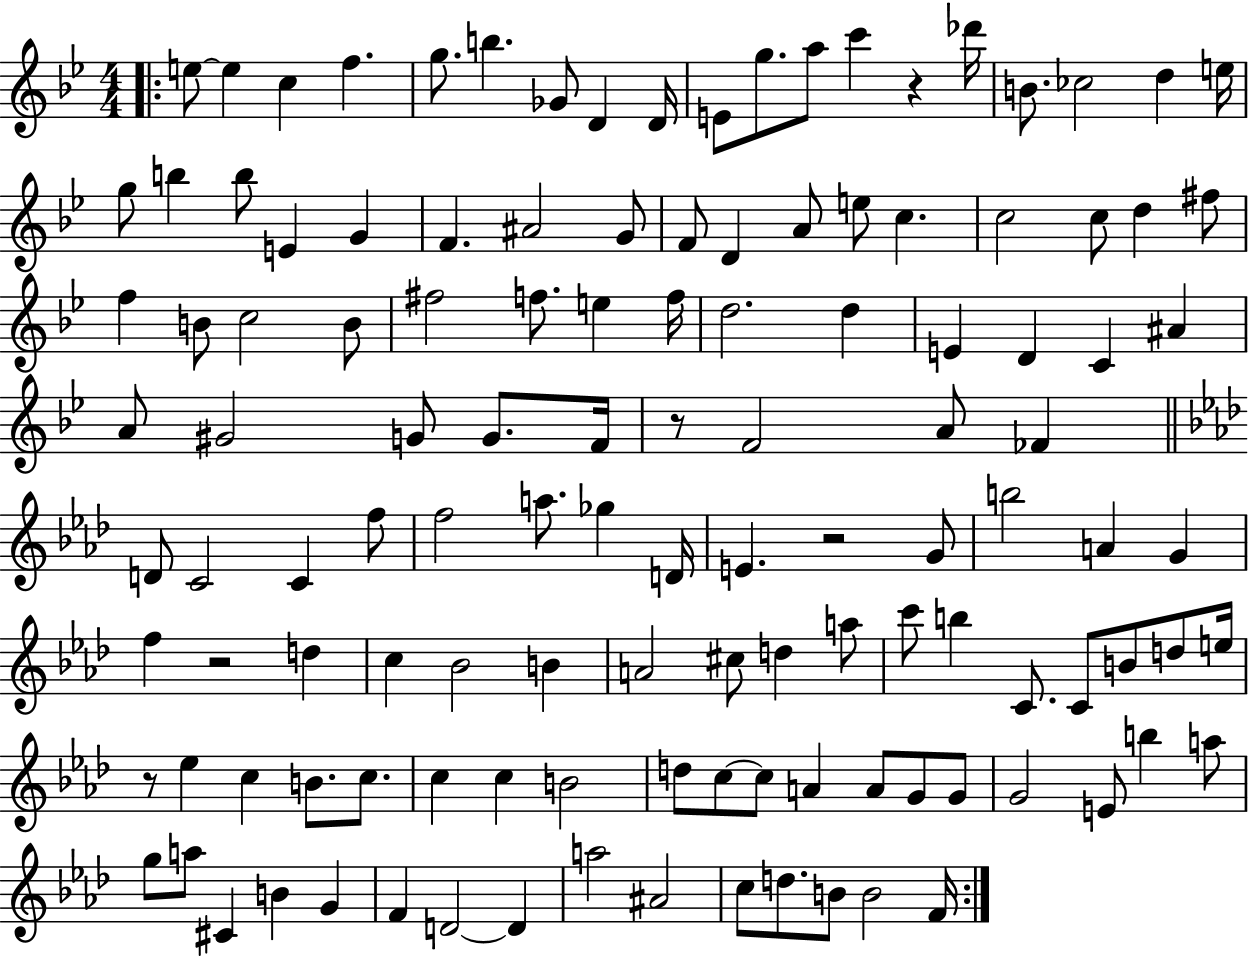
X:1
T:
M:4/4
L:1/8
K:Bb
|: =e- =e2 c2 f3 | g3/2 =b3 _G D2 D/2 | =E g3/2 a c'2 z2 _d'/2 | =B3/2 _c4 d2 =e/2 |
g =b2 =b =E2 G2 | F3 ^A4 G | F D2 A =e c3 | c4 c d2 ^f |
f2 =B c4 =B | ^f4 =f3/2 =e2 =f/2 | d6 d2 | =E2 D2 C2 ^A2 |
A ^G4 =G =G3/2 F/2 | z F4 A _F2 ||
K:Fm
=D C4 C2 f | f4 =a3/2 _g2 =D/2 | =E3 z4 G | =b4 =A2 G2 |
f2 z4 =d2 | c2 B4 =B2 | =A4 ^c =d2 =a | c' =b2 C3/2 C =B =d =e/2 |
z e2 c2 =B3/2 c3/2 | c2 c2 =B4 | =d c- c =A2 =A G G | G4 =E =b2 =a |
g =a ^C2 =B2 G2 | F2 =D4- =D2 | =a4 ^A4 | c =d3/2 =B =B4 F/2 :|